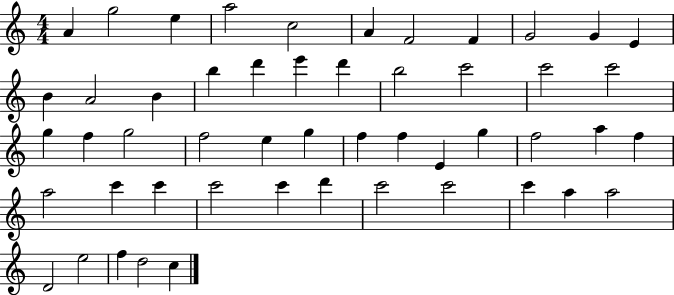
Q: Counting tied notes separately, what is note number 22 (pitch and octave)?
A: C6